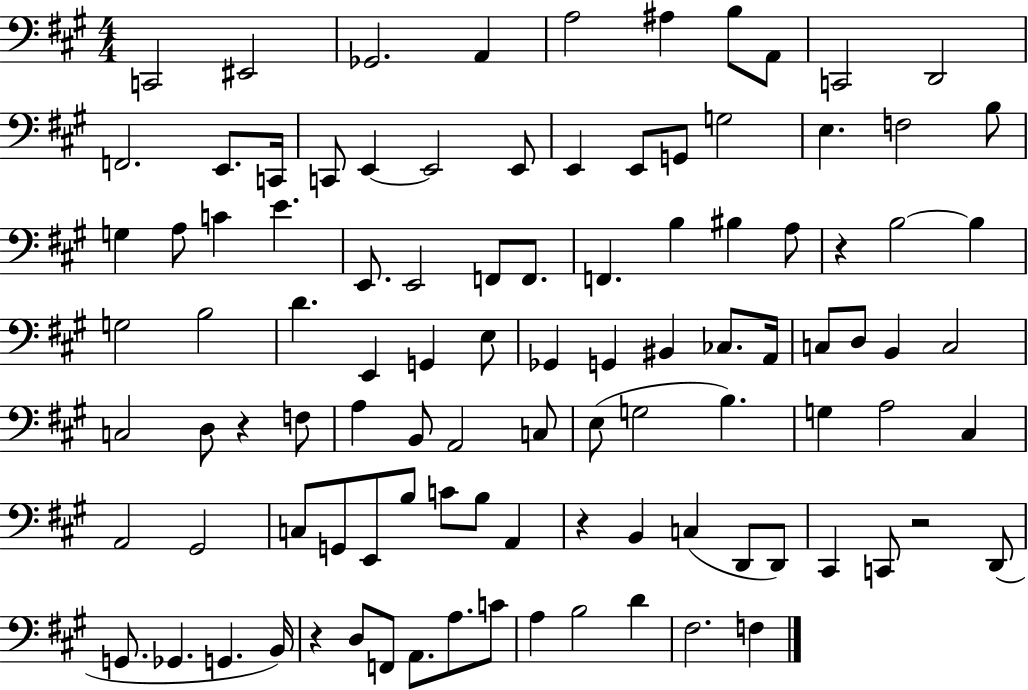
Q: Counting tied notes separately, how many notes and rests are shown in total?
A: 101